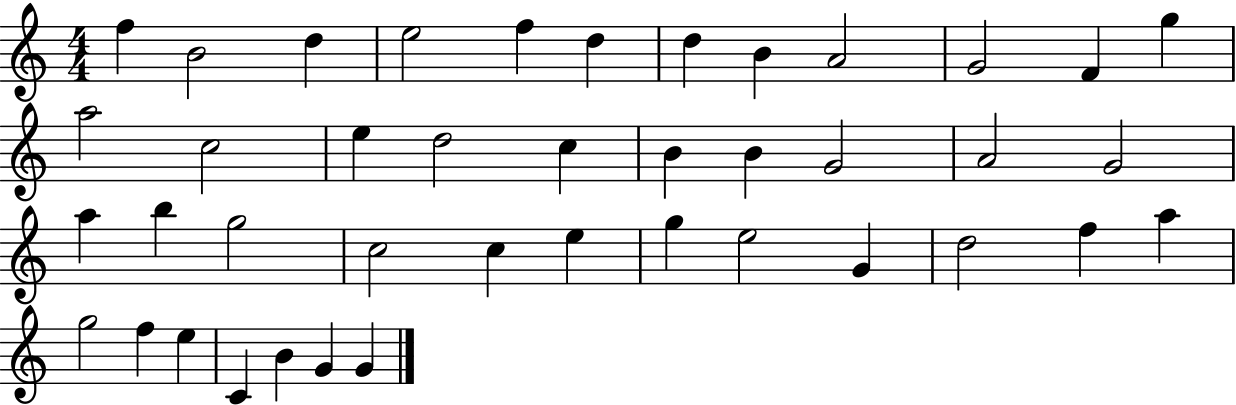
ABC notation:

X:1
T:
M:4/4
L:1/8
K:C
f2 B4 d2 | e4 f2 d2 | d2 B2 A4 | G4 F2 g2 |
a4 c4 | e2 d4 c2 | B2 B2 G4 | A4 G4 |
a2 b2 g4 | c4 c2 e2 | g2 e4 G2 | d4 f2 a2 |
g4 f2 e2 | C2 B2 G2 G2 |]